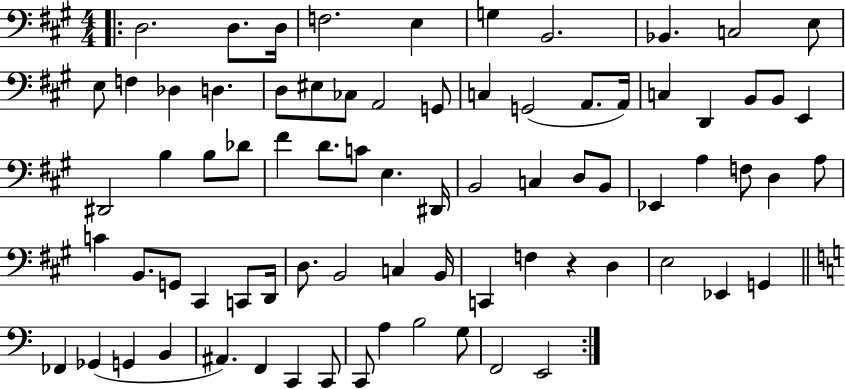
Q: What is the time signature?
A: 4/4